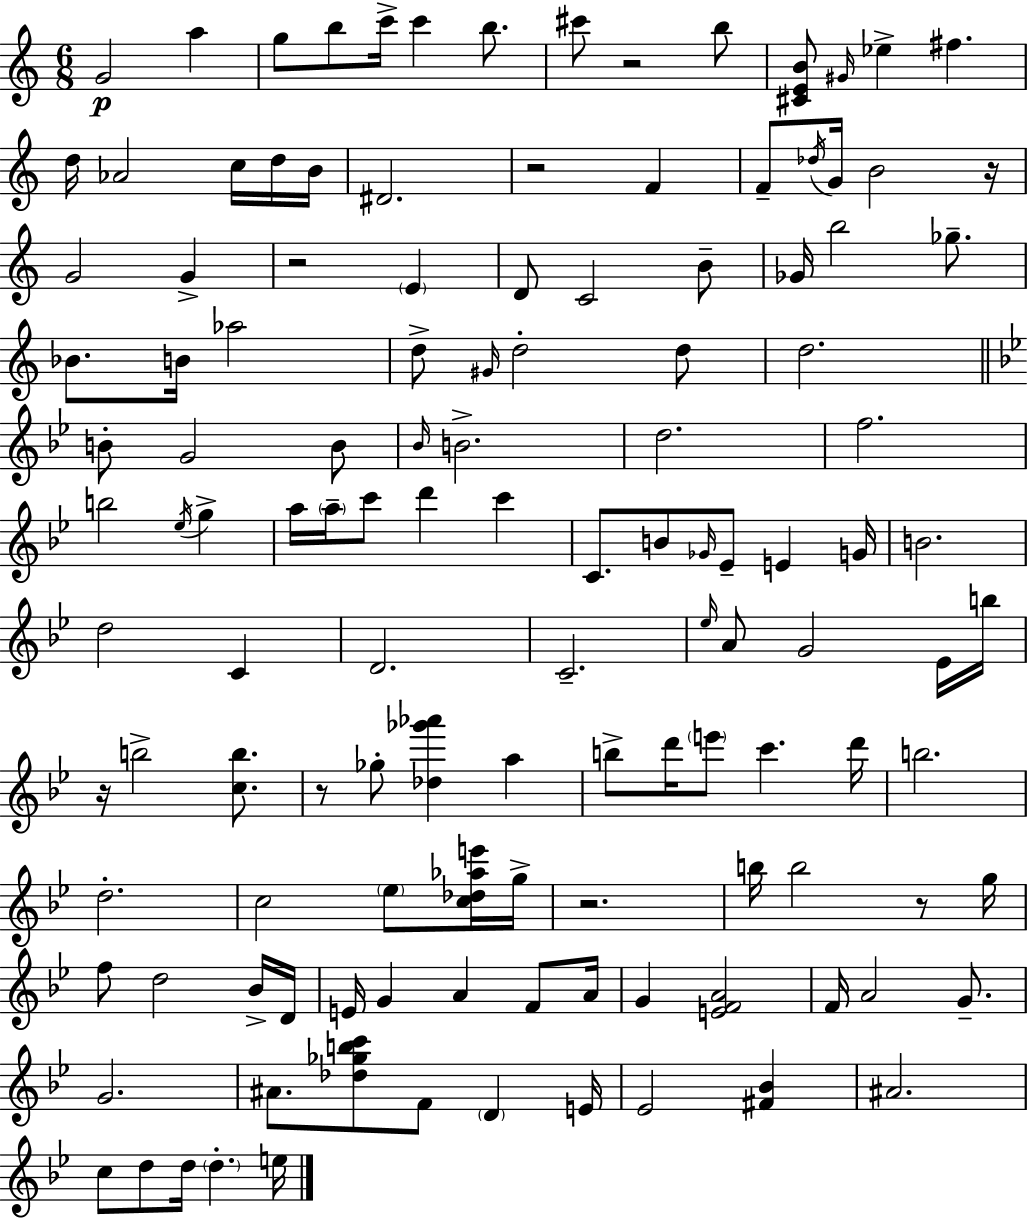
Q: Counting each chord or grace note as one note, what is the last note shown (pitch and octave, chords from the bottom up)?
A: E5